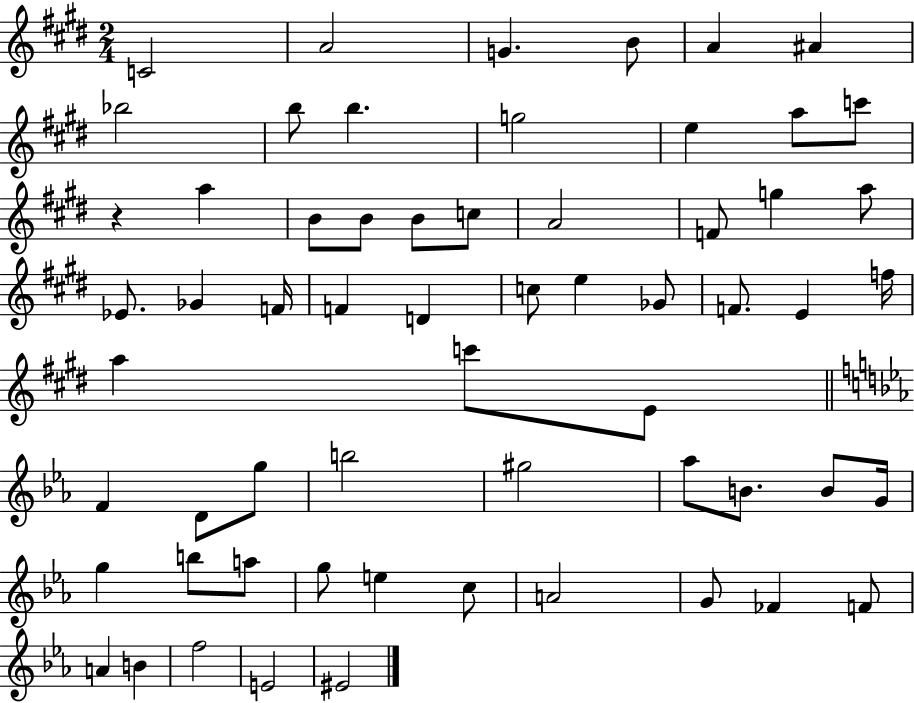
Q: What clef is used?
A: treble